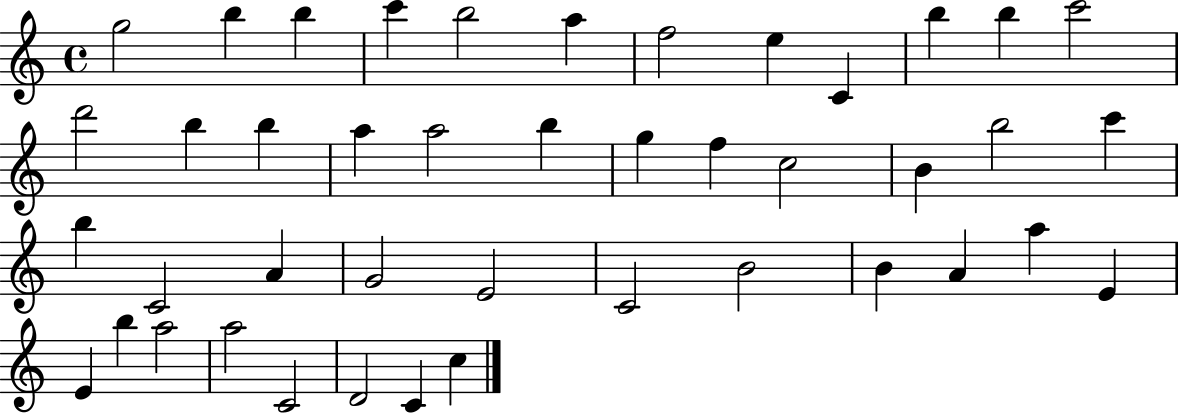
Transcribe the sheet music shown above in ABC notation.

X:1
T:
M:C
L:1/8
K:C
g4 b2 b2 | c'2 b4 a2 | f4 e2 C2 | b2 b2 c'4 |
d'4 b2 b2 | a2 a4 b2 | g2 f2 c4 | B2 b4 c'2 |
b2 C4 A2 | G4 E4 | C4 B4 | B2 A2 a2 E2 |
E2 b2 a4 | a4 C4 | D4 C2 c2 |]